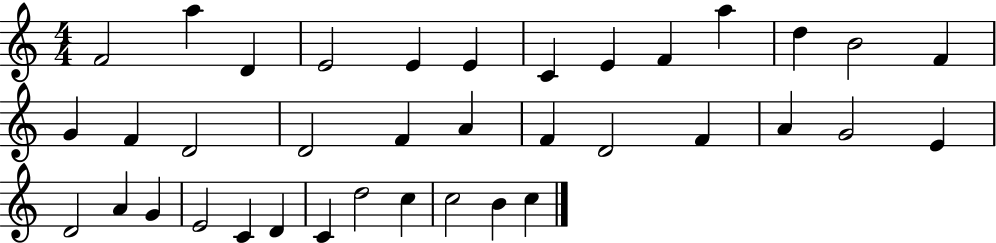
F4/h A5/q D4/q E4/h E4/q E4/q C4/q E4/q F4/q A5/q D5/q B4/h F4/q G4/q F4/q D4/h D4/h F4/q A4/q F4/q D4/h F4/q A4/q G4/h E4/q D4/h A4/q G4/q E4/h C4/q D4/q C4/q D5/h C5/q C5/h B4/q C5/q